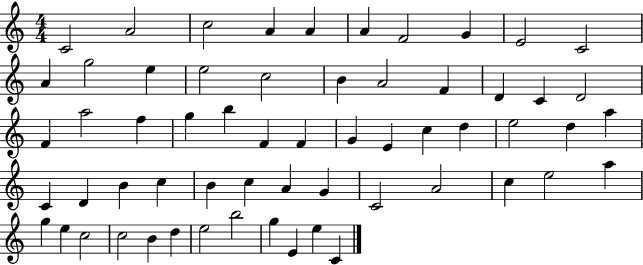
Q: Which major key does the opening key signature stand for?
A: C major